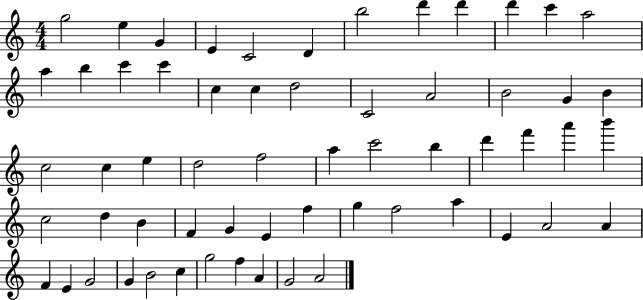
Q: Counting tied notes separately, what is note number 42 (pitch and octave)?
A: E4